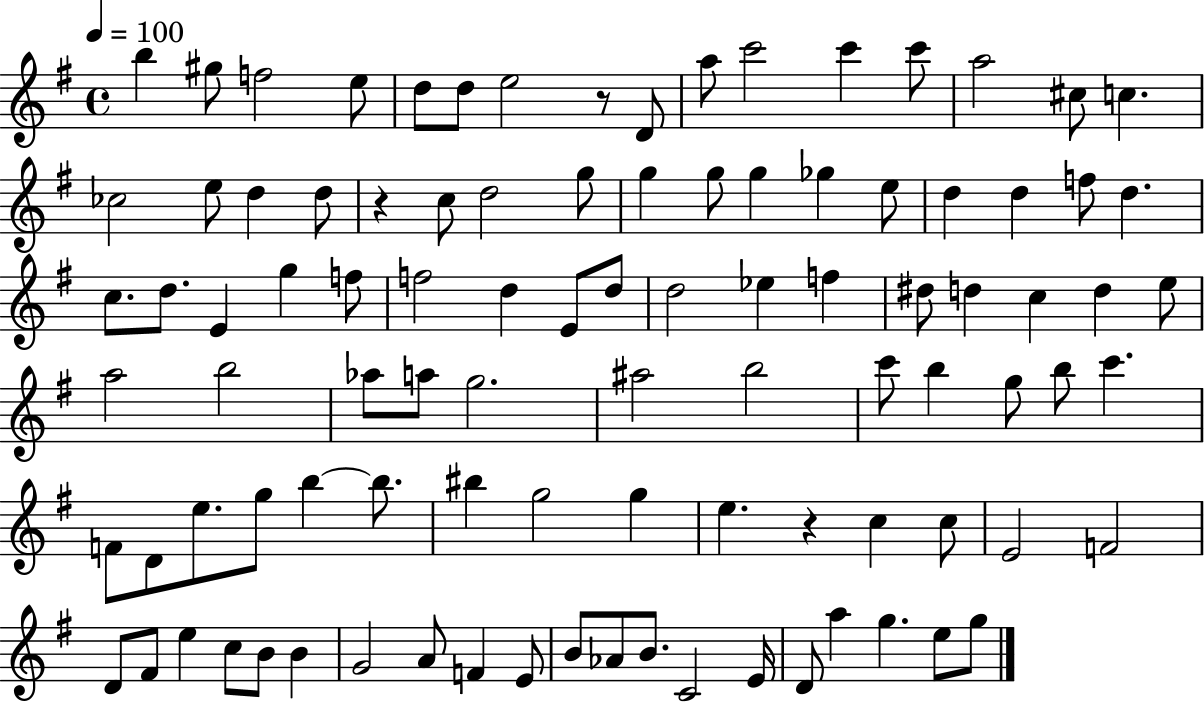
{
  \clef treble
  \time 4/4
  \defaultTimeSignature
  \key g \major
  \tempo 4 = 100
  b''4 gis''8 f''2 e''8 | d''8 d''8 e''2 r8 d'8 | a''8 c'''2 c'''4 c'''8 | a''2 cis''8 c''4. | \break ces''2 e''8 d''4 d''8 | r4 c''8 d''2 g''8 | g''4 g''8 g''4 ges''4 e''8 | d''4 d''4 f''8 d''4. | \break c''8. d''8. e'4 g''4 f''8 | f''2 d''4 e'8 d''8 | d''2 ees''4 f''4 | dis''8 d''4 c''4 d''4 e''8 | \break a''2 b''2 | aes''8 a''8 g''2. | ais''2 b''2 | c'''8 b''4 g''8 b''8 c'''4. | \break f'8 d'8 e''8. g''8 b''4~ b''8. | bis''4 g''2 g''4 | e''4. r4 c''4 c''8 | e'2 f'2 | \break d'8 fis'8 e''4 c''8 b'8 b'4 | g'2 a'8 f'4 e'8 | b'8 aes'8 b'8. c'2 e'16 | d'8 a''4 g''4. e''8 g''8 | \break \bar "|."
}